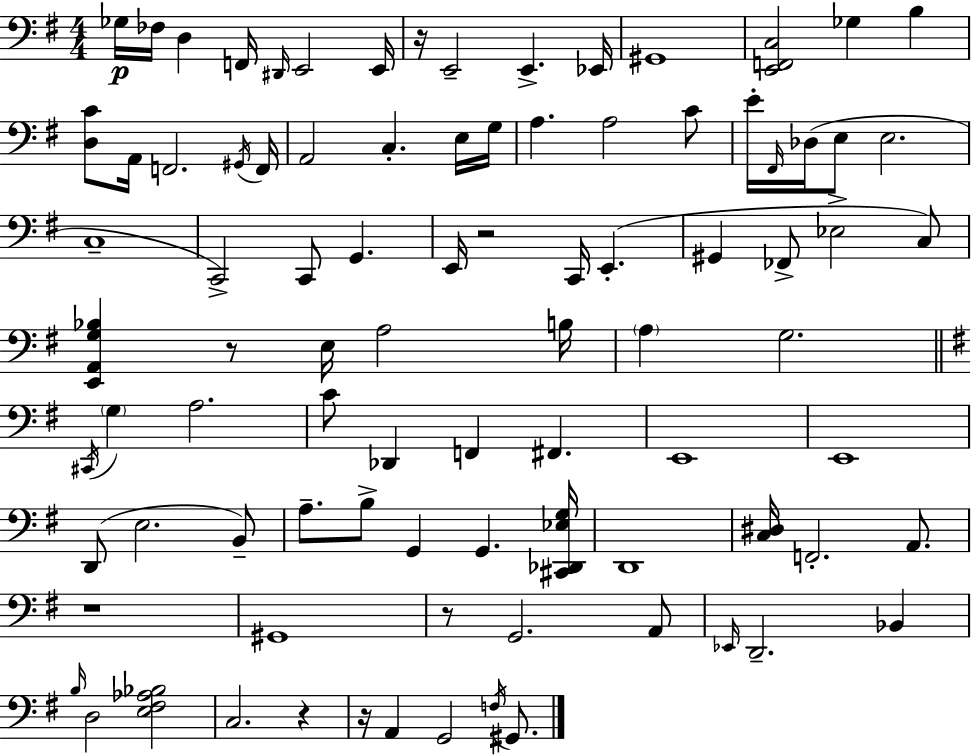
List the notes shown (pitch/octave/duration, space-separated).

Gb3/s Fb3/s D3/q F2/s {D#2/s} E2/h E2/s R/s E2/h E2/q. Eb2/s G#2/w [E2,F2,C3]/h Gb3/q B3/q [D3,C4]/e A2/s F2/h. {G#2/s} F2/s A2/h C3/q. E3/s G3/s A3/q. A3/h C4/e E4/s {F#2/s} Db3/s E3/e E3/h. C3/w C2/h C2/e G2/q. E2/s R/h C2/s E2/q. G#2/q Fb2/e Eb3/h C3/e [E2,A2,G3,Bb3]/q R/e E3/s A3/h B3/s A3/q G3/h. {C#2/s} G3/q A3/h. C4/e Db2/q F2/q F#2/q. E2/w E2/w D2/e E3/h. B2/e A3/e. B3/e G2/q G2/q. [C#2,Db2,Eb3,G3]/s D2/w [C3,D#3]/s F2/h. A2/e. R/w G#2/w R/e G2/h. A2/e {Eb2/s} D2/h. Bb2/q {B3/s} D3/h [E3,F#3,Ab3,Bb3]/h C3/h. R/q R/s A2/q G2/h {F3/s} G#2/e.